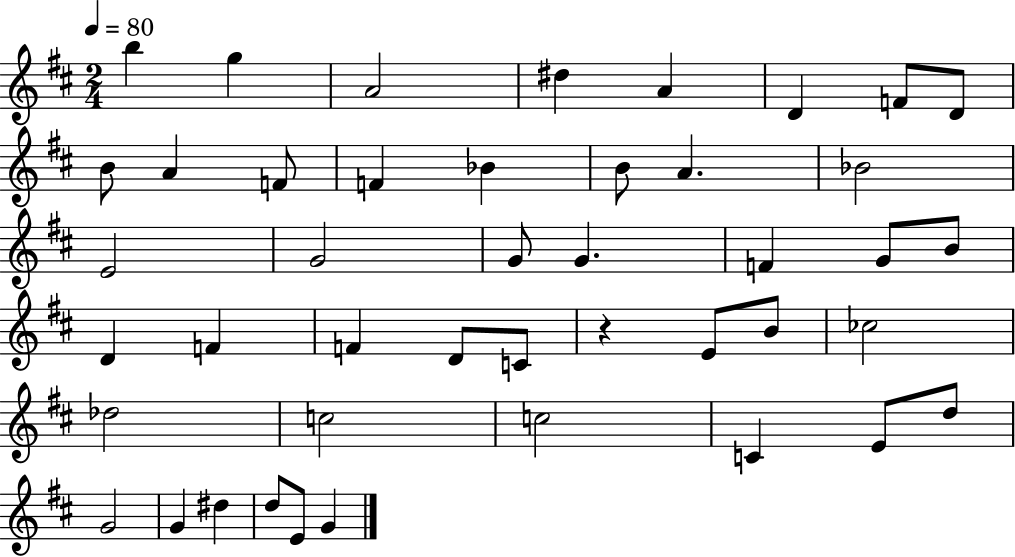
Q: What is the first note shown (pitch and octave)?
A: B5